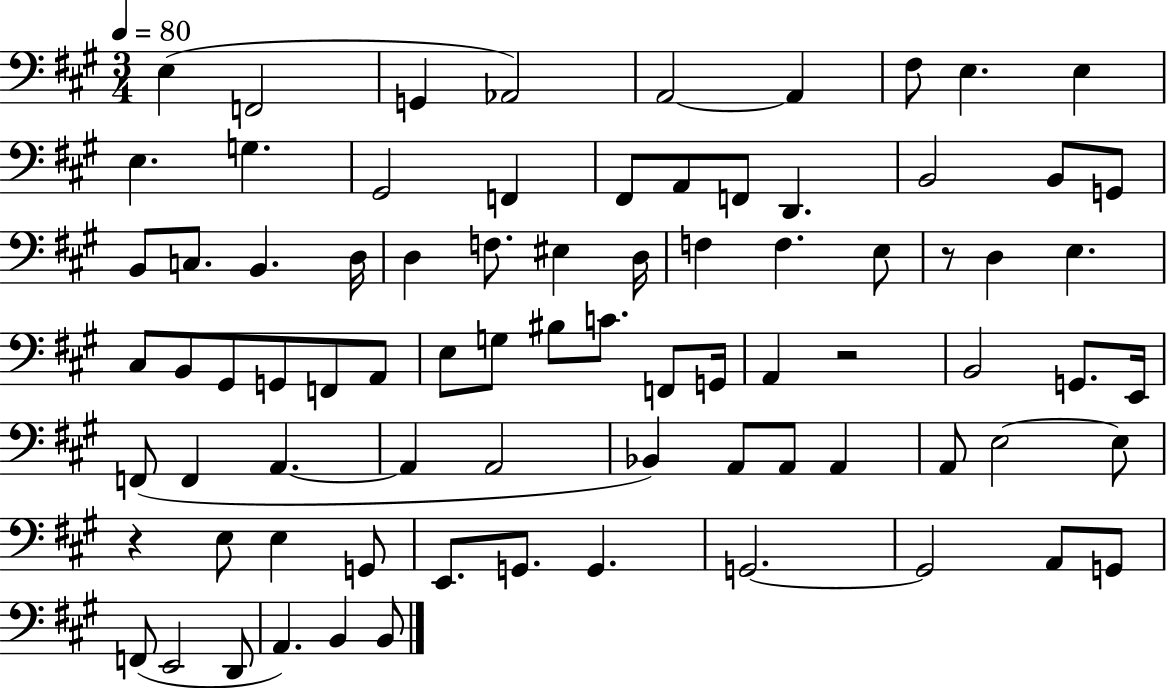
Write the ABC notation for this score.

X:1
T:
M:3/4
L:1/8
Q:1/4=80
K:A clef=bass
(E,2 =F,,4 | =G,,2 _A,,4) | A,,4- A,,2 | F, E,3 E,2 |
E,3 =G,3 | G,,4 =F,,2 | F,, A,, =F,, D,,3 | B,,4 B,, =G,, |
B,, =C,3/2 B,,3 D,/2 | D,2 =F,3/2 ^E,2 D,/2 | =F,2 =F,3 E, | z D,2 E,3 |
C, B,, G,, =G,, =F,, A,, | E, =G, ^B, =C3/2 =F,, =G,,/2 | A,,2 z4 | B,,4 =G,,3/2 E,,/2 |
(=F,, =F,,2 A,,3- | A,,2 A,,4 | _B,,2) A,, A,, A,,2 | A,, E,4- E, |
z2 E, E,2 =G,, | E,,3/2 =G,,3/2 =G,,3 | =G,,6- | =G,,4 A,, =G,, |
(=F,, E,,4 D,, | A,,3) B,,2 B,, |]